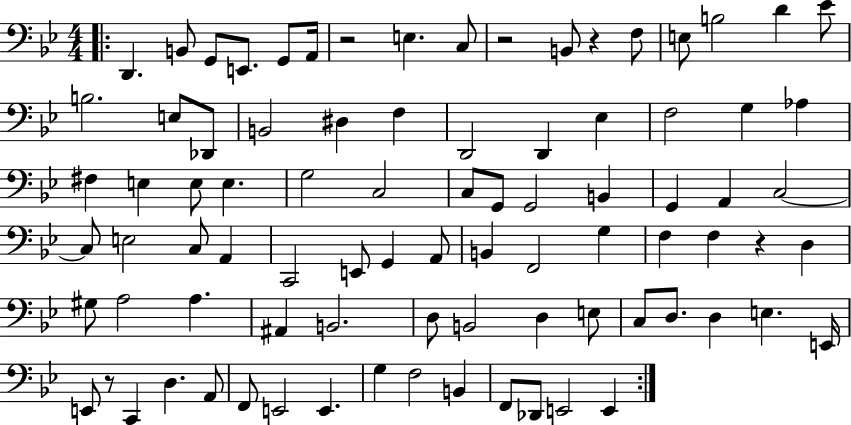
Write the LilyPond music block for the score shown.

{
  \clef bass
  \numericTimeSignature
  \time 4/4
  \key bes \major
  \repeat volta 2 { \bar ".|:" d,4. b,8 g,8 e,8. g,8 a,16 | r2 e4. c8 | r2 b,8 r4 f8 | e8 b2 d'4 ees'8 | \break b2. e8 des,8 | b,2 dis4 f4 | d,2 d,4 ees4 | f2 g4 aes4 | \break fis4 e4 e8 e4. | g2 c2 | c8 g,8 g,2 b,4 | g,4 a,4 c2~ | \break c8 e2 c8 a,4 | c,2 e,8 g,4 a,8 | b,4 f,2 g4 | f4 f4 r4 d4 | \break gis8 a2 a4. | ais,4 b,2. | d8 b,2 d4 e8 | c8 d8. d4 e4. e,16 | \break e,8 r8 c,4 d4. a,8 | f,8 e,2 e,4. | g4 f2 b,4 | f,8 des,8 e,2 e,4 | \break }
}